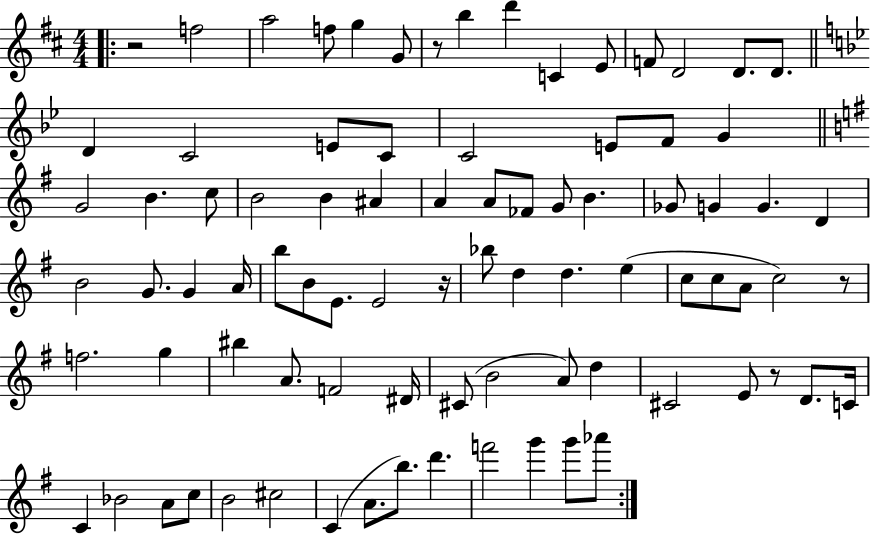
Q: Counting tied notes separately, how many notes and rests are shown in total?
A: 85